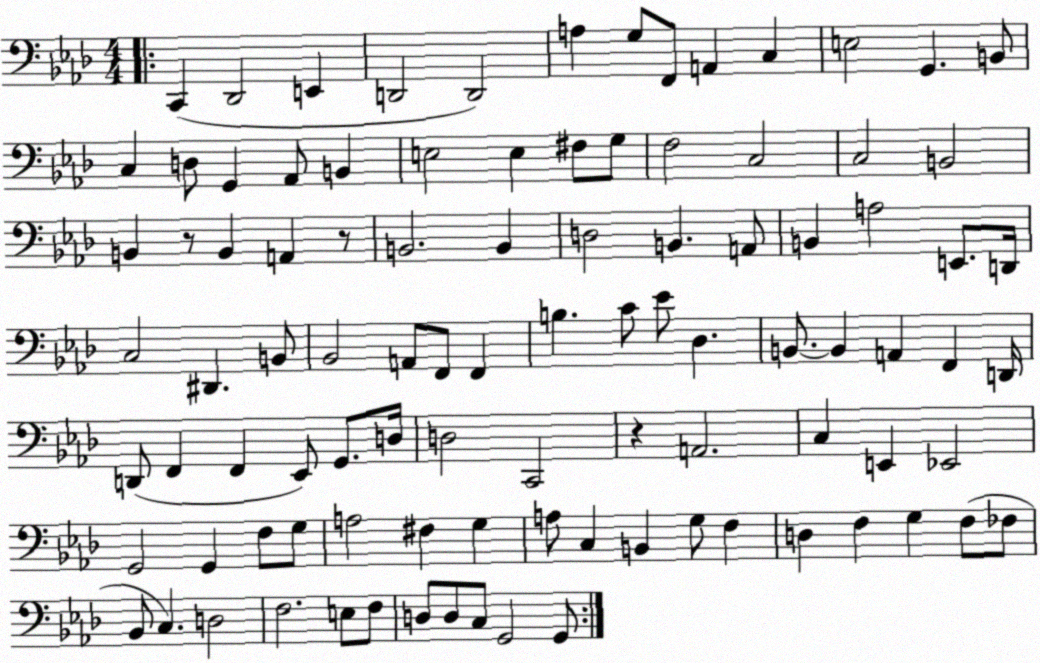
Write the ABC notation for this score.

X:1
T:
M:4/4
L:1/8
K:Ab clef=bass
|: (C,,2 D,,4 =E,,2 | =D,,4 =D,,4) | =A,2 G, F,, =A,,2 C,2 | =E,4 G,,3 =B,, |
C,2 =D, G,,2 A,, =B,,2 | =E,4 =E,2 ^F, G, | F,4 C,4 | C,4 =B,,4 |
=B,,2 z =B,,2 =A,,2 z | =B,,6 =B,,2 | =D,4 =B,,3 =A,, | =B,,2 =A,4 =E,,3/2 =D,,/2 |
C,4 ^D,,3 =B,, | B,,4 =A,, F,, F,,2 | =B,3 C E D,3 | =B,,3/2- =B,,2 =A,,2 F,,2 =D,,/2 |
(=D,, F,,2 F,,2 E,,) G,,3/2 =D,/2 | =D,4 C,,4 | z2 =A,,6 | C,2 =E,,2 _E,,4 |
G,,4 G,,2 F, G, | =A,4 ^F,2 G,2 | =A, C,2 =B,,2 G, F,2 | =D,2 F,2 G,2 (F, _F, |
B,, C,3) =D,4 | F,6 =E, F, | =D, =D, C, G,,4 G,, :|